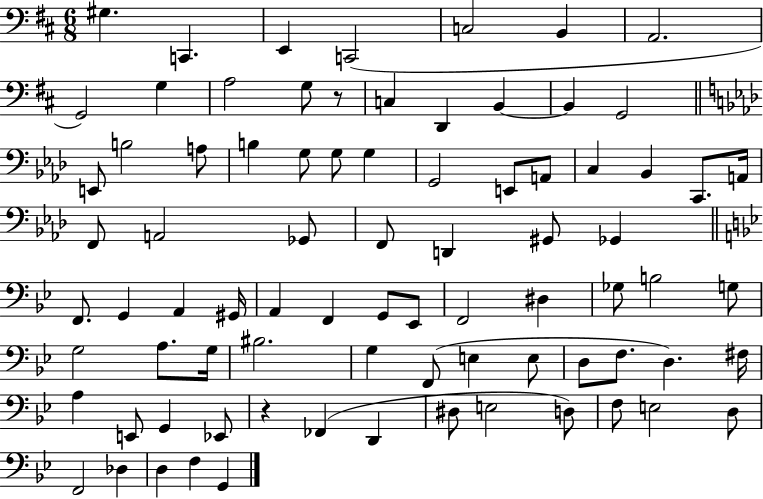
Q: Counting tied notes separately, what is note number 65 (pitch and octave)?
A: G2